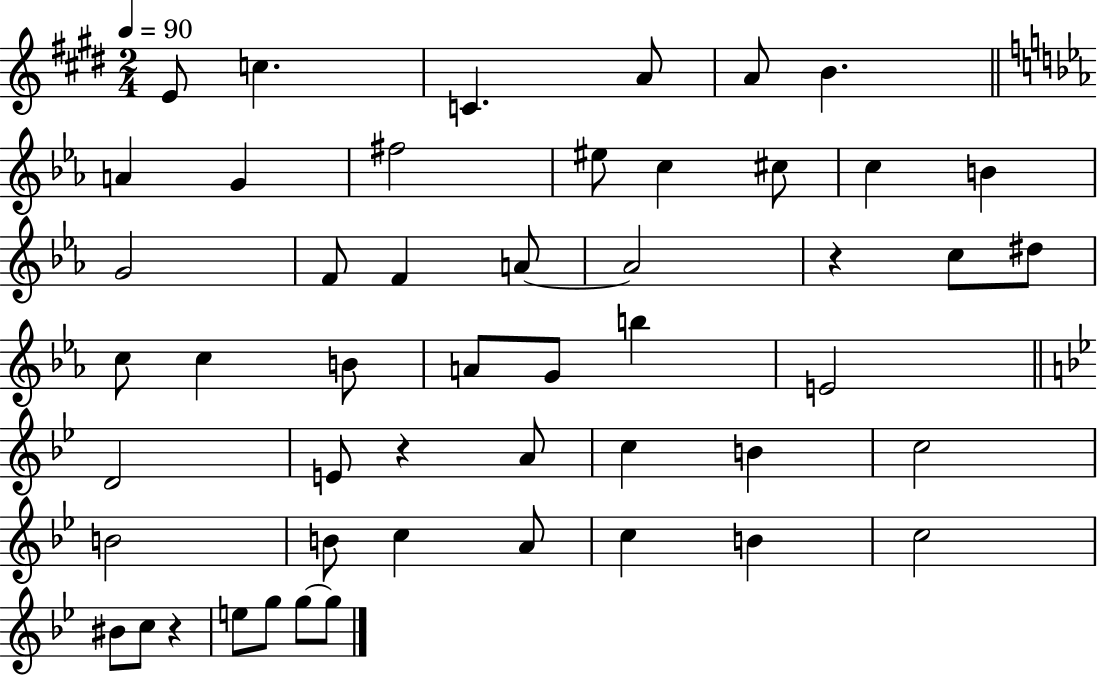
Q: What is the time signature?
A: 2/4